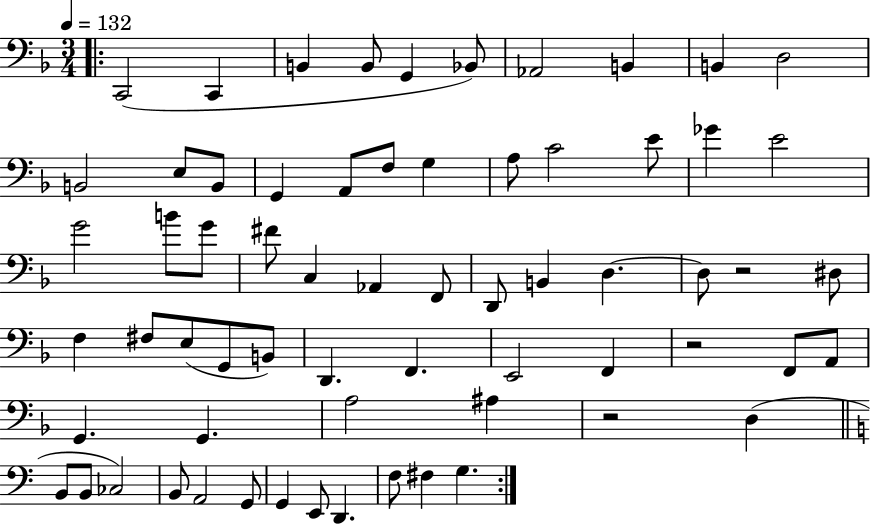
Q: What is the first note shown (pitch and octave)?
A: C2